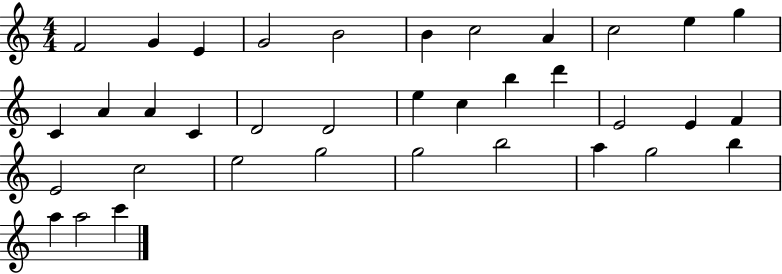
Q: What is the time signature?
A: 4/4